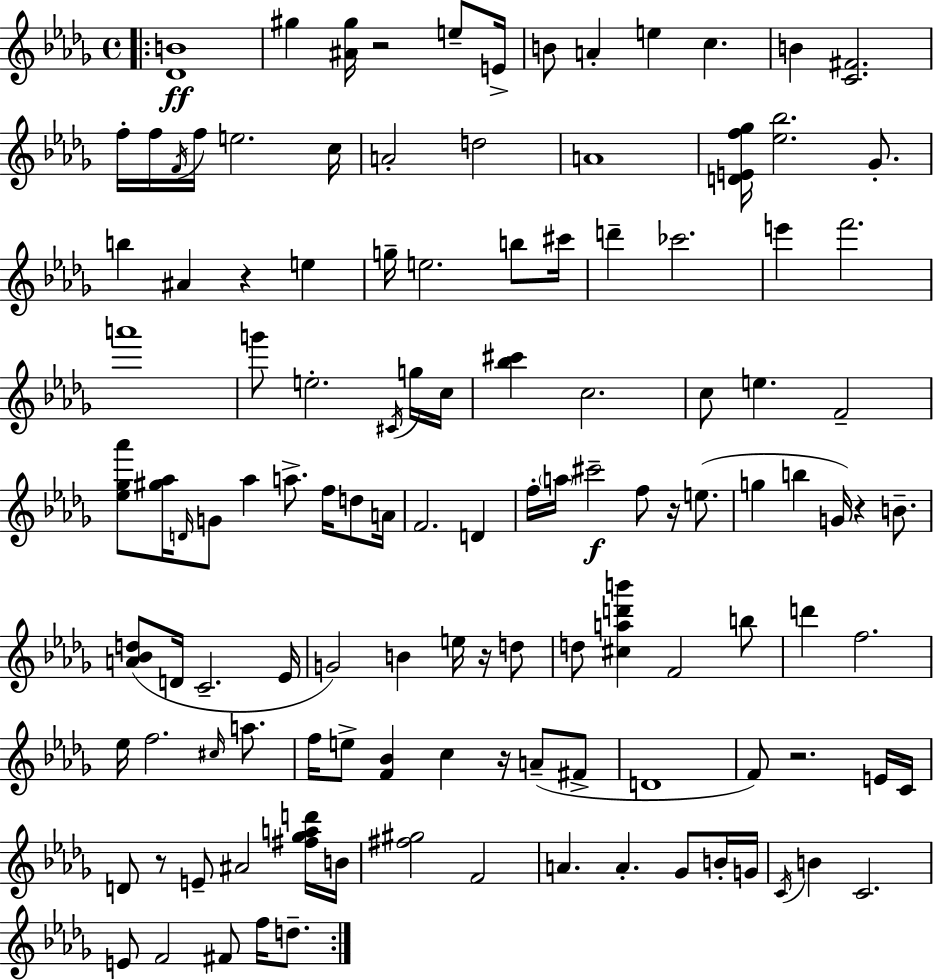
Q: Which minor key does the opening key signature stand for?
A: Bb minor